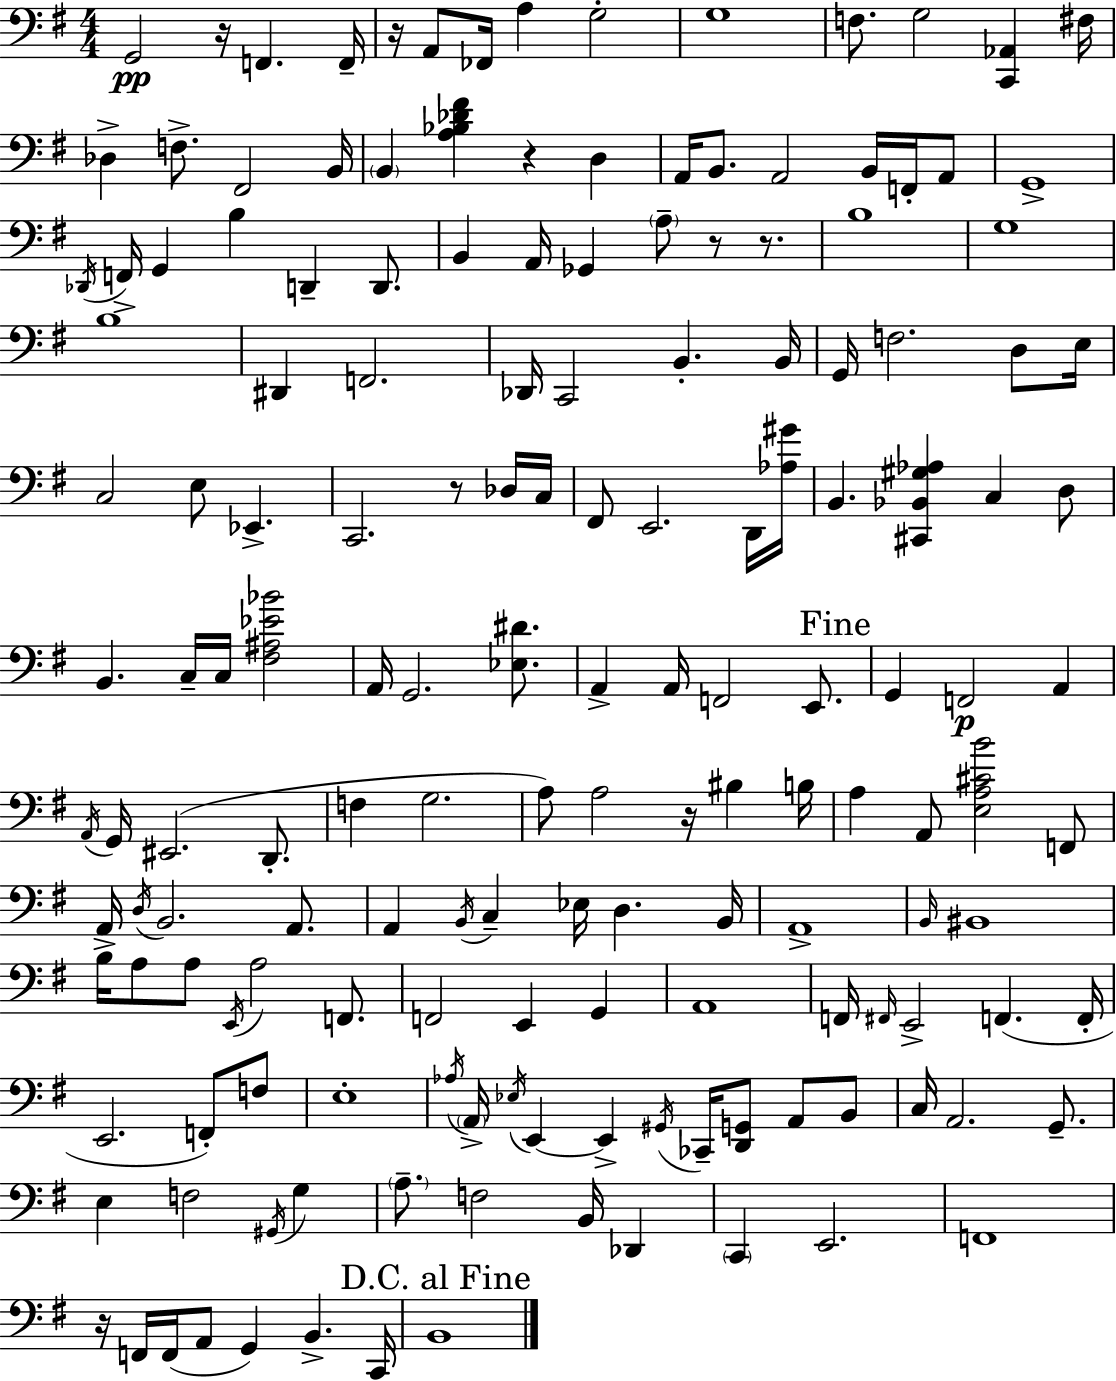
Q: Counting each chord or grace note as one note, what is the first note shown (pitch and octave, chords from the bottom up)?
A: G2